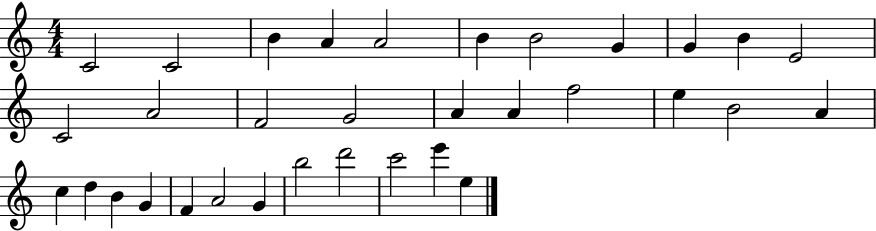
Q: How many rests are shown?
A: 0